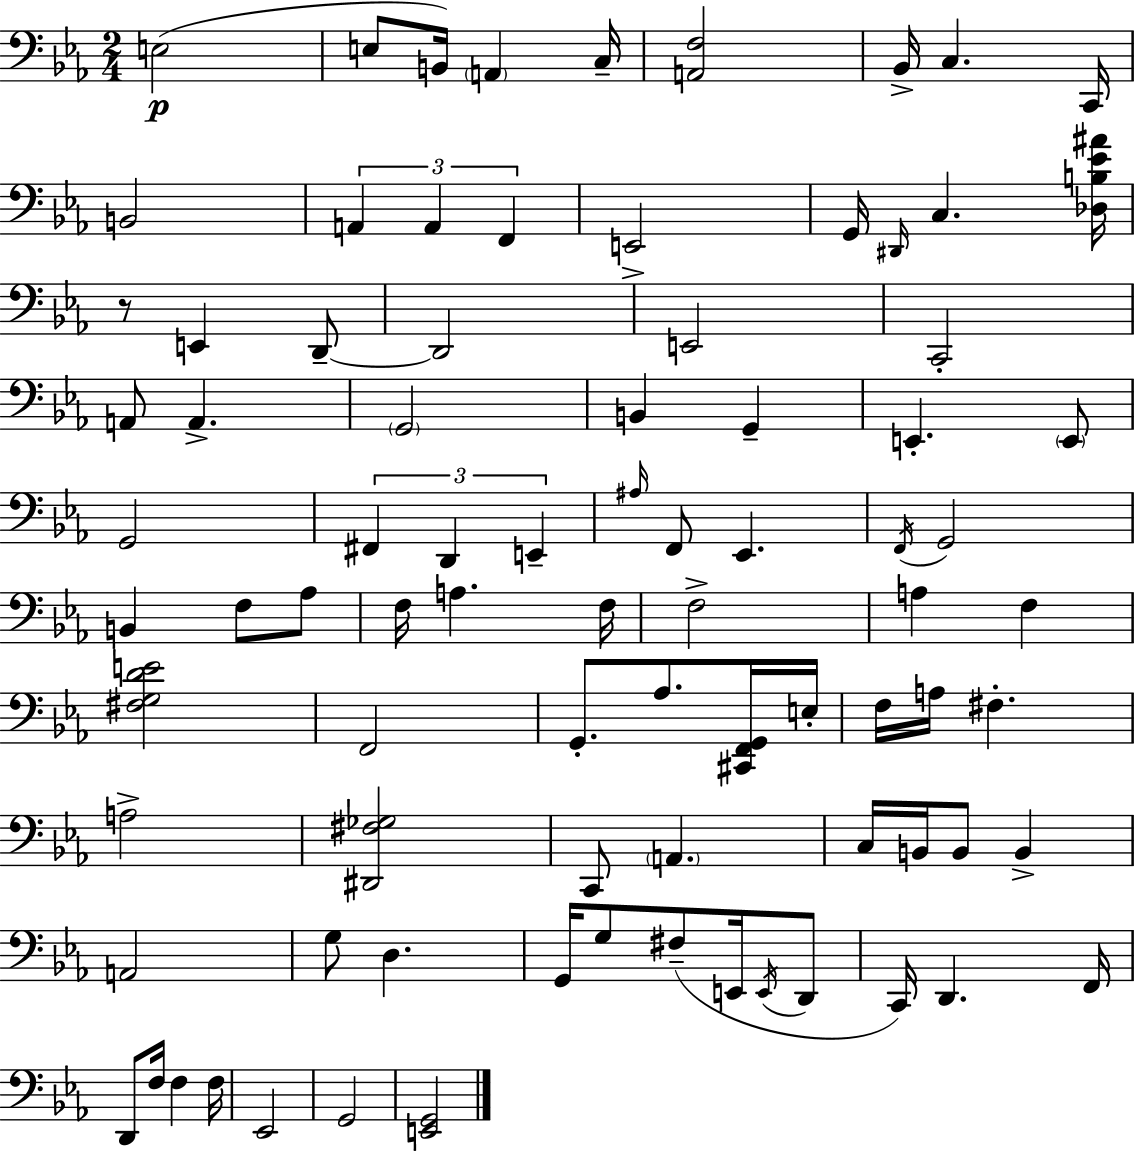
X:1
T:
M:2/4
L:1/8
K:Eb clef=bass
(!p!=E,4 | =E, =B,,/2) =A,,2 !tenuto!C,/2 | [=A,,F,]4 | !accent!B,,/2 C,3 C,,/2 |
=B,,4 | (3=A,,2 =A,,2 F,,2 | !accent!=E,,4 | G,,/2 {^D,,/2} C,3 [_D,=B,E^A]/2 |
z =E,,2 !tenuto!D,,- | D,,4 | =E,,4 | .C,,4 |
=A,, !accent!=A,,3 | G,,4 | =B,,2 !tenuto!G,,2 | .=E,,3 =E,, |
G,,4 | (3^F,,2 D,,2 !tenuto!=E,,2 | {^A,/2} F,, E,,3 | {/F,,/2} G,,4 |
=B,,2 F, A, | F,/2 =A,3 F,/2 | !accent!F,4 | =A,2 F,2 |
[^F,G,D=E]4 | F,,4 | .G,,3/2 A,3/2 [^C,,F,,G,,]/2 .=E,/2 | F,/2 =A,/2 .^F,3 |
!accent!=A,4 | [^D,,^F,_G,]4 | C,, =A,,3 | C,/2 =B,,/2 =B,, !accent!=B,,2 |
=A,,4 | G, D,3 | G,,/2 G, (!tenuto!^F, =E,,/2 {/=E,,/2} D,, | C,,/2) D,,3 F,,/2 |
D,, F,/2 F,2 F,/2 | E,,4 | G,,4 | [=E,,G,,]4 |]